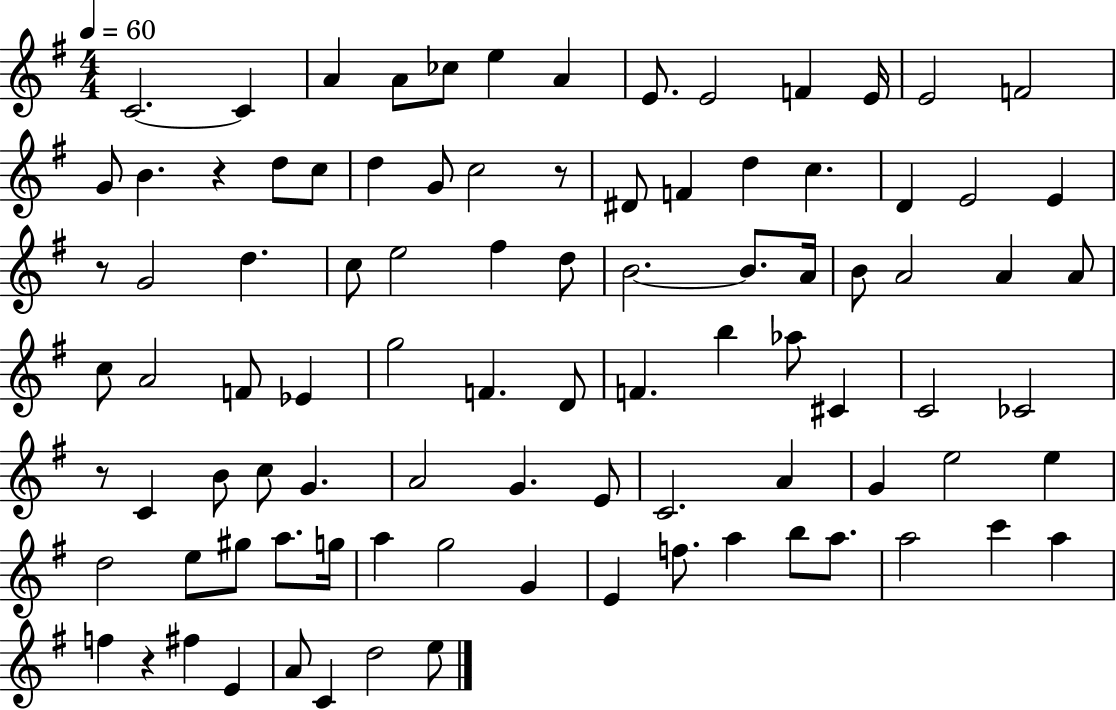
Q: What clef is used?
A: treble